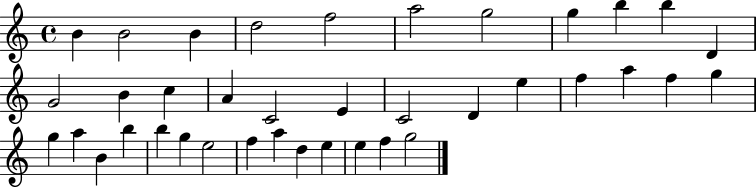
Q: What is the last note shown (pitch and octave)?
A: G5